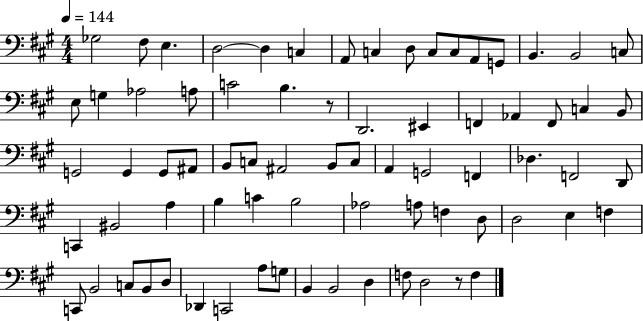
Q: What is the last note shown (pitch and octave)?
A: F3